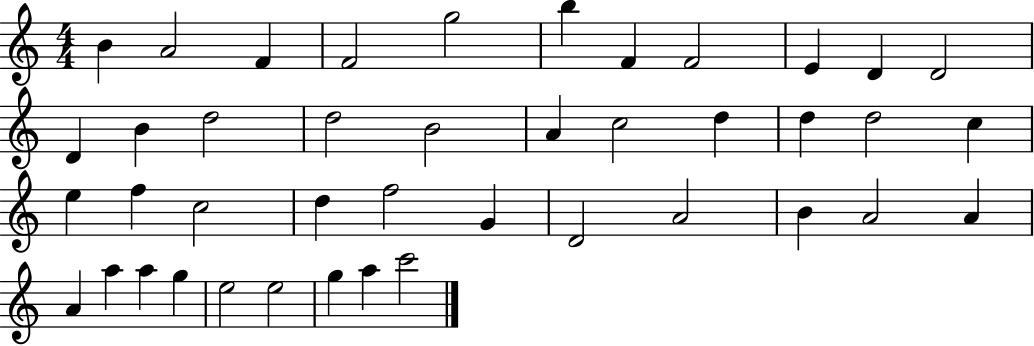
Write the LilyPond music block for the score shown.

{
  \clef treble
  \numericTimeSignature
  \time 4/4
  \key c \major
  b'4 a'2 f'4 | f'2 g''2 | b''4 f'4 f'2 | e'4 d'4 d'2 | \break d'4 b'4 d''2 | d''2 b'2 | a'4 c''2 d''4 | d''4 d''2 c''4 | \break e''4 f''4 c''2 | d''4 f''2 g'4 | d'2 a'2 | b'4 a'2 a'4 | \break a'4 a''4 a''4 g''4 | e''2 e''2 | g''4 a''4 c'''2 | \bar "|."
}